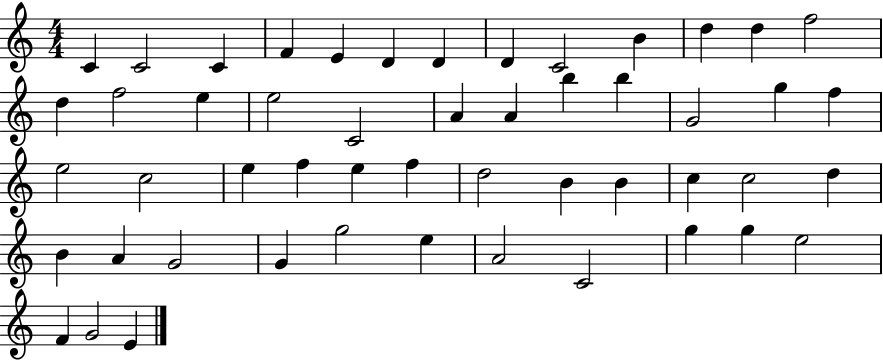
{
  \clef treble
  \numericTimeSignature
  \time 4/4
  \key c \major
  c'4 c'2 c'4 | f'4 e'4 d'4 d'4 | d'4 c'2 b'4 | d''4 d''4 f''2 | \break d''4 f''2 e''4 | e''2 c'2 | a'4 a'4 b''4 b''4 | g'2 g''4 f''4 | \break e''2 c''2 | e''4 f''4 e''4 f''4 | d''2 b'4 b'4 | c''4 c''2 d''4 | \break b'4 a'4 g'2 | g'4 g''2 e''4 | a'2 c'2 | g''4 g''4 e''2 | \break f'4 g'2 e'4 | \bar "|."
}